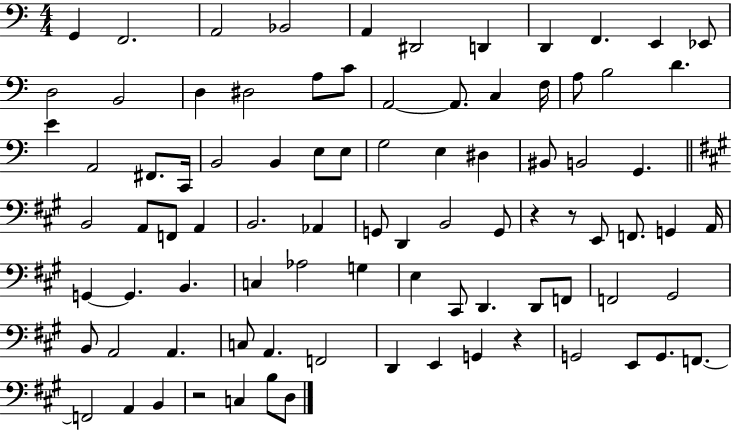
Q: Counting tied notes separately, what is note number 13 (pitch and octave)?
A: B2